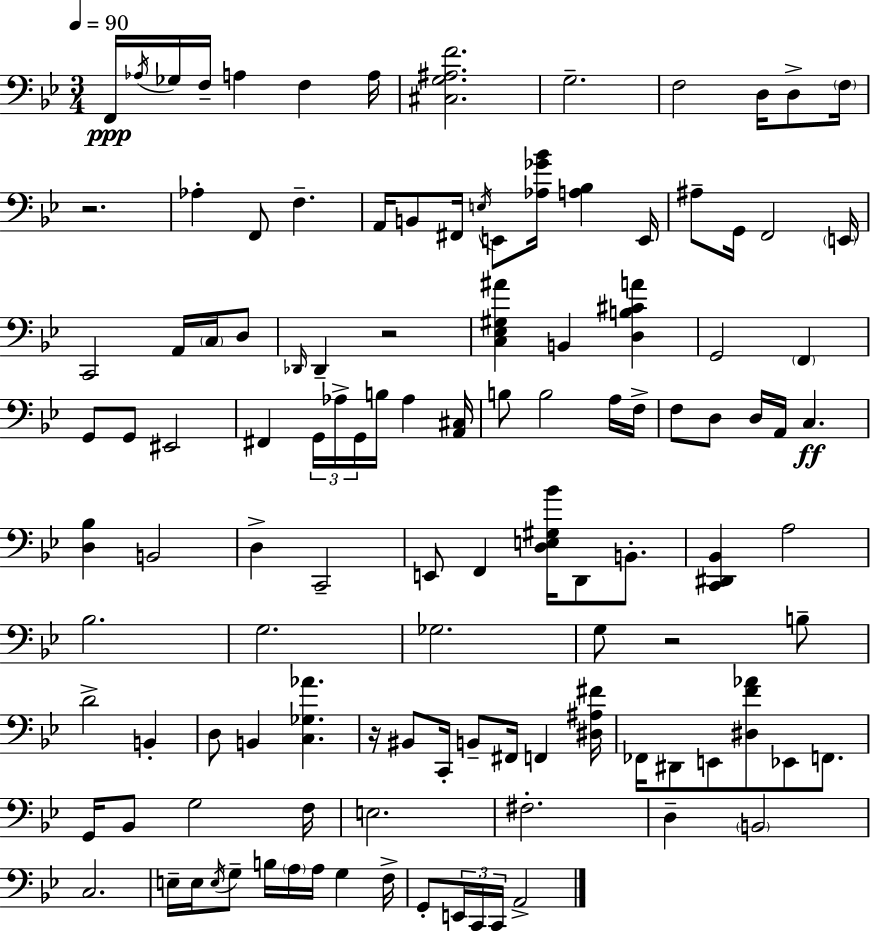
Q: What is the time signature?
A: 3/4